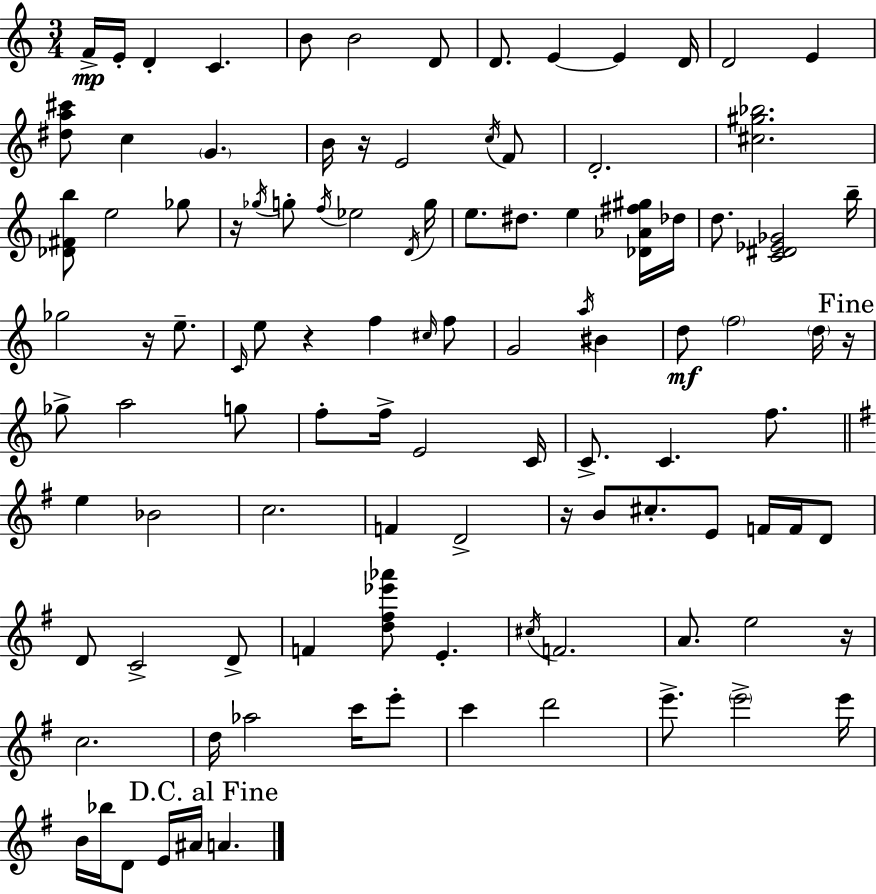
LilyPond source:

{
  \clef treble
  \numericTimeSignature
  \time 3/4
  \key a \minor
  f'16->\mp e'16-. d'4-. c'4. | b'8 b'2 d'8 | d'8. e'4~ e'4 d'16 | d'2 e'4 | \break <dis'' a'' cis'''>8 c''4 \parenthesize g'4. | b'16 r16 e'2 \acciaccatura { c''16 } f'8 | d'2.-. | <cis'' gis'' bes''>2. | \break <des' fis' b''>8 e''2 ges''8 | r16 \acciaccatura { ges''16 } g''8-. \acciaccatura { f''16 } ees''2 \acciaccatura { d'16 } g''16 | e''8. dis''8. e''4 <des' aes' fis'' gis''>16 des''16 | d''8. <c' dis' ees' ges'>2 b''16-- | \break ges''2 r16 e''8.-- | \grace { c'16 } e''8 r4 f''4 \grace { cis''16 } f''8 | g'2 \acciaccatura { a''16 } bis'4 | d''8\mf \parenthesize f''2 \parenthesize d''16 r16 | \break \once \override Score.RehearsalMark.break-visibility = #begin-of-line-invisible \once \override Score.RehearsalMark.self-alignment-X = #RIGHT \mark "Fine" ges''8-> a''2 g''8 | f''8-. f''16-> e'2 c'16 | c'8.-> c'4. f''8. | \bar "||" \break \key g \major e''4 bes'2 | c''2. | f'4 d'2-> | r16 b'8 cis''8.-. e'8 f'16 f'16 d'8 | \break d'8 c'2-> d'8-> | f'4 <d'' fis'' ees''' aes'''>8 e'4.-. | \acciaccatura { cis''16 } f'2. | a'8. e''2 r16 | \break c''2. | d''16 aes''2 c'''16 e'''8-. | c'''4 d'''2 | e'''8.-> \parenthesize e'''2-> e'''16 | \break b'16 bes''16 d'8 e'16 ais'16 a'4. | \once \override Score.RehearsalMark.break-visibility = #begin-of-line-invisible \once \override Score.RehearsalMark.self-alignment-X = #RIGHT \mark "D.C. al Fine" \bar "|."
}